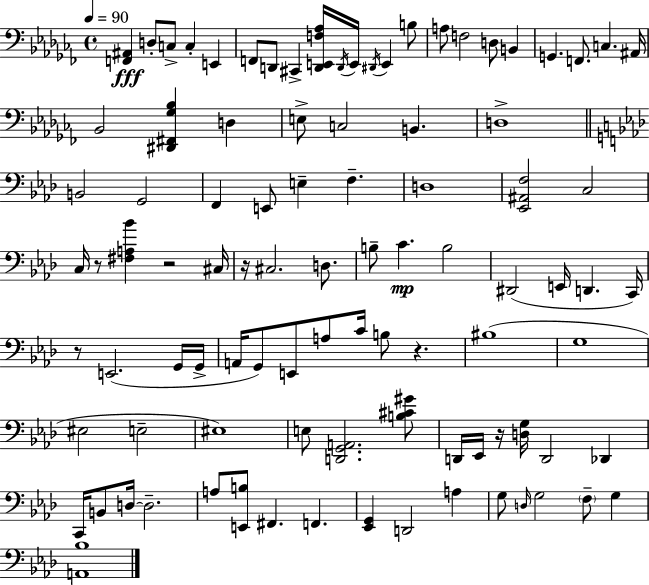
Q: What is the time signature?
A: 4/4